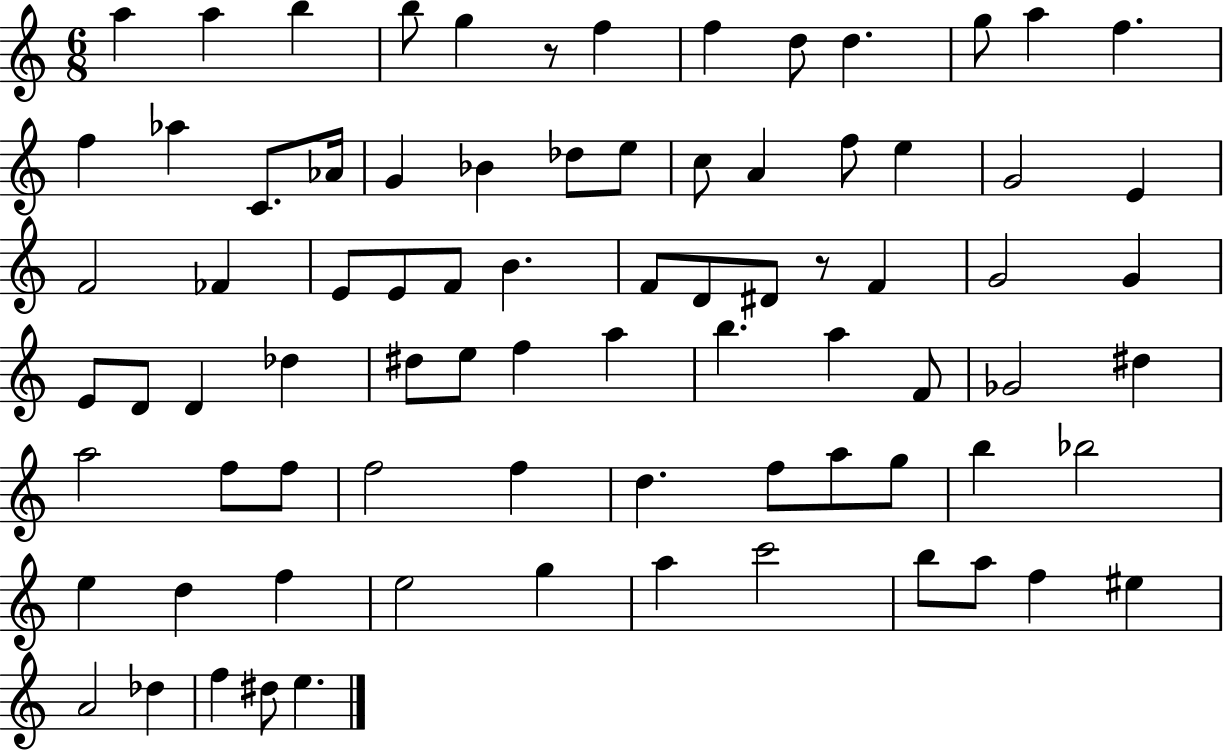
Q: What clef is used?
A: treble